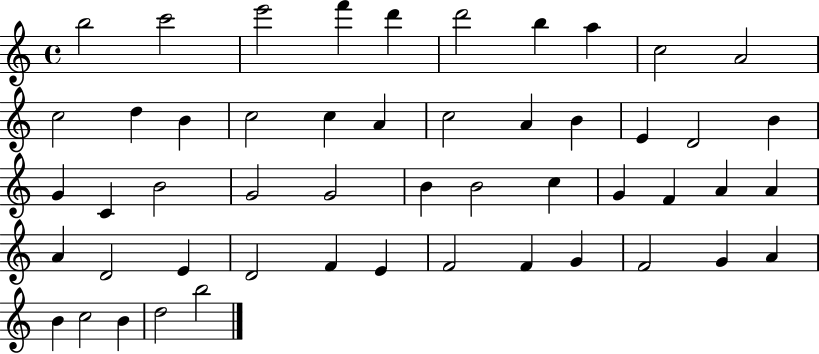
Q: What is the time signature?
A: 4/4